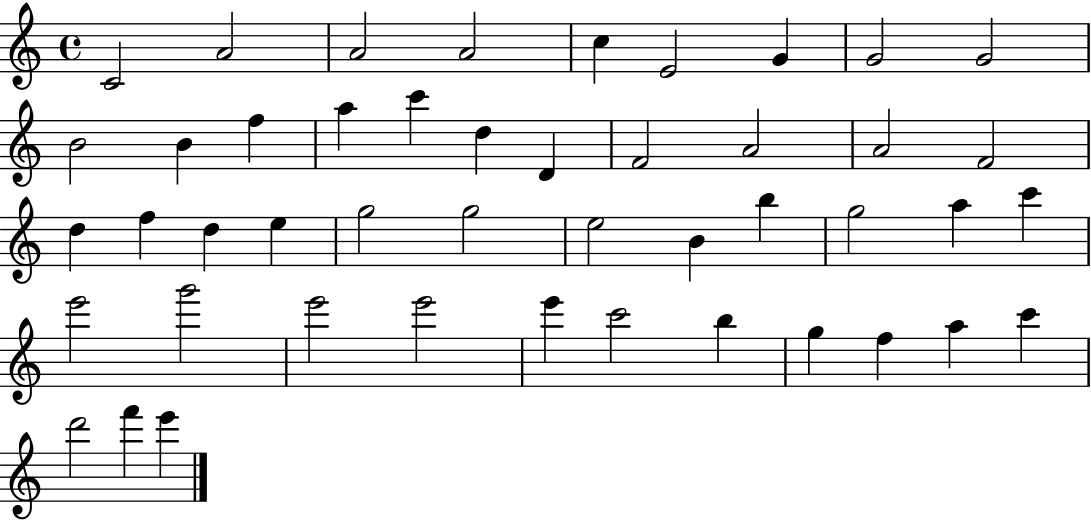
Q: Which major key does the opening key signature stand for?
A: C major